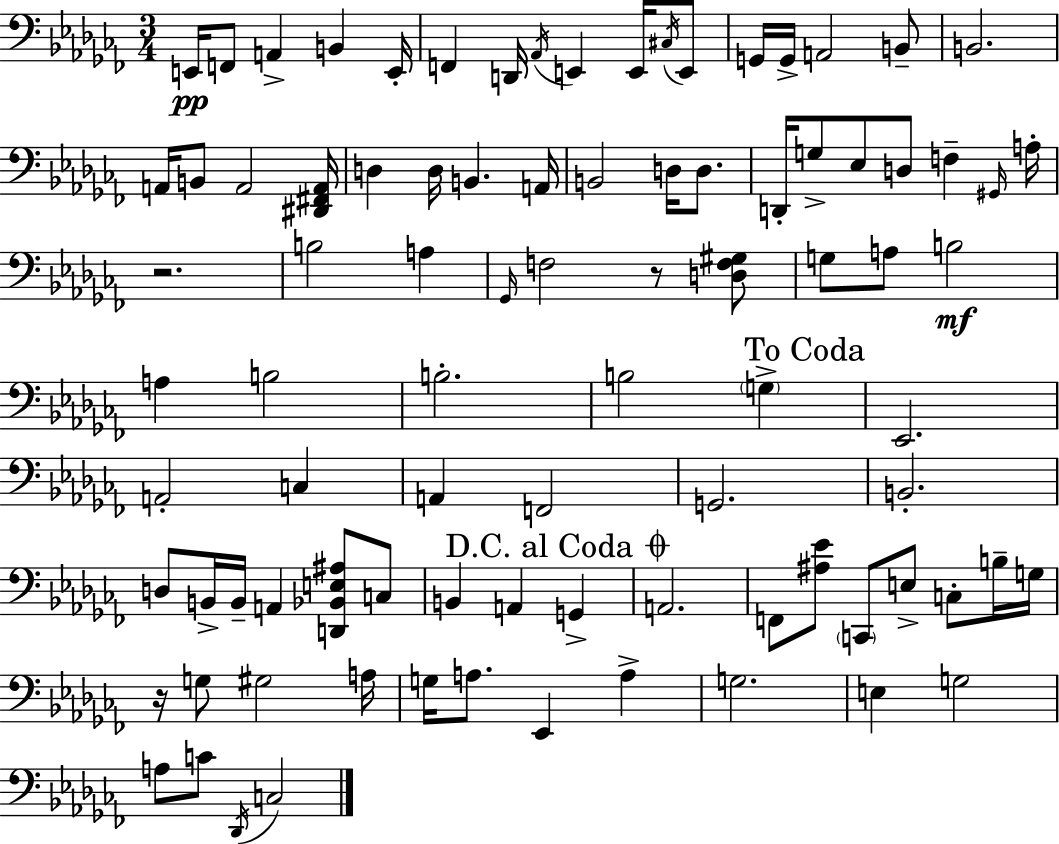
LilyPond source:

{
  \clef bass
  \numericTimeSignature
  \time 3/4
  \key aes \minor
  e,16\pp f,8 a,4-> b,4 e,16-. | f,4 d,16 \acciaccatura { aes,16 } e,4 e,16 \acciaccatura { cis16 } e,8 | g,16 g,16-> a,2 b,8-- | b,2. | \break a,16 b,8 a,2 <dis, fis, a,>16 | d4 d16 b,4. a,16 | b,2 d16 d8. | d,16-. g8-> ees8 d8 f4-- \grace { gis,16 } a16-. | \break r2. | b2 a4 | \grace { ges,16 } f2 r8 <d f gis>8 | g8 a8 b2\mf | \break a4 b2 | b2.-. | b2 \parenthesize g4-> | \once \override Score.RehearsalMark.break-visibility = #begin-of-line-invisible \once \override Score.RehearsalMark.self-alignment-X = #RIGHT \mark "To Coda" ees,2. | \break a,2-. c4 | a,4 f,2 | g,2. | b,2.-. | \break d8 b,16-> b,16-- a,4 <d, bes, e ais>8 c8 | b,4 a,4 g,4-> | \once \override Score.RehearsalMark.break-visibility = #begin-of-line-invisible \once \override Score.RehearsalMark.self-alignment-X = #RIGHT \mark "D.C. al Coda" <>^\markup { \musicglyph "scripts.coda" } a,2. | f,8 <ais ees'>8 \parenthesize c,8 e8-> c8-. b16-- g16 | \break r16 g8 gis2 a16 | g16 a8. ees,4 a4-> | g2. | e4 g2 | \break a8 c'8 \acciaccatura { des,16 } c2 | \bar "|."
}